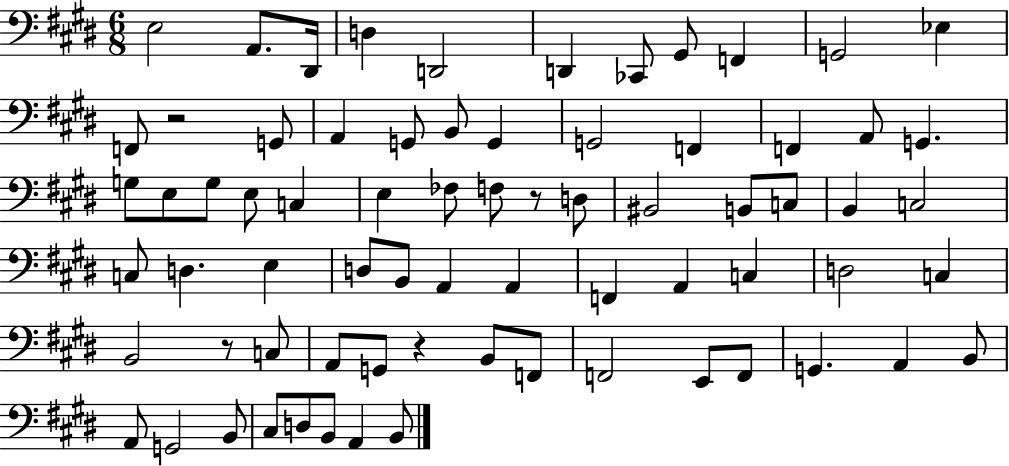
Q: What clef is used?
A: bass